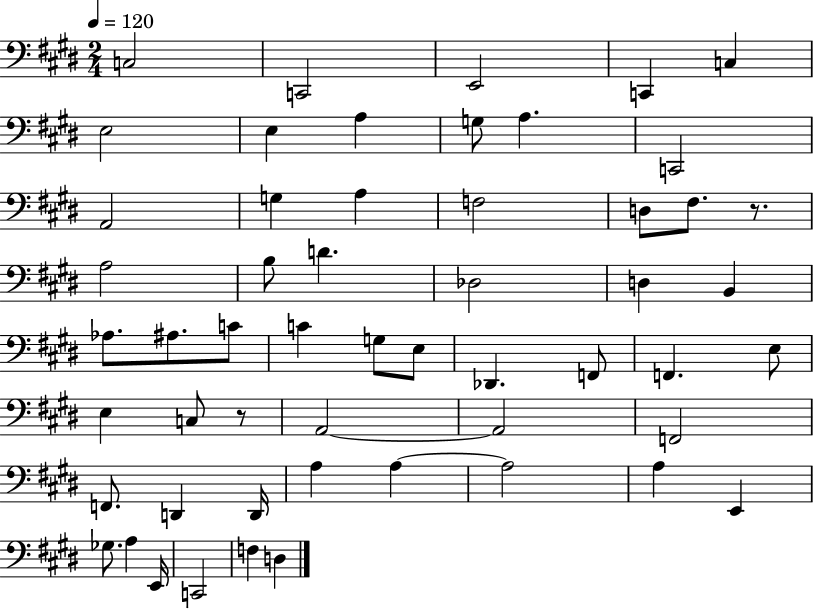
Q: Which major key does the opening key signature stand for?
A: E major